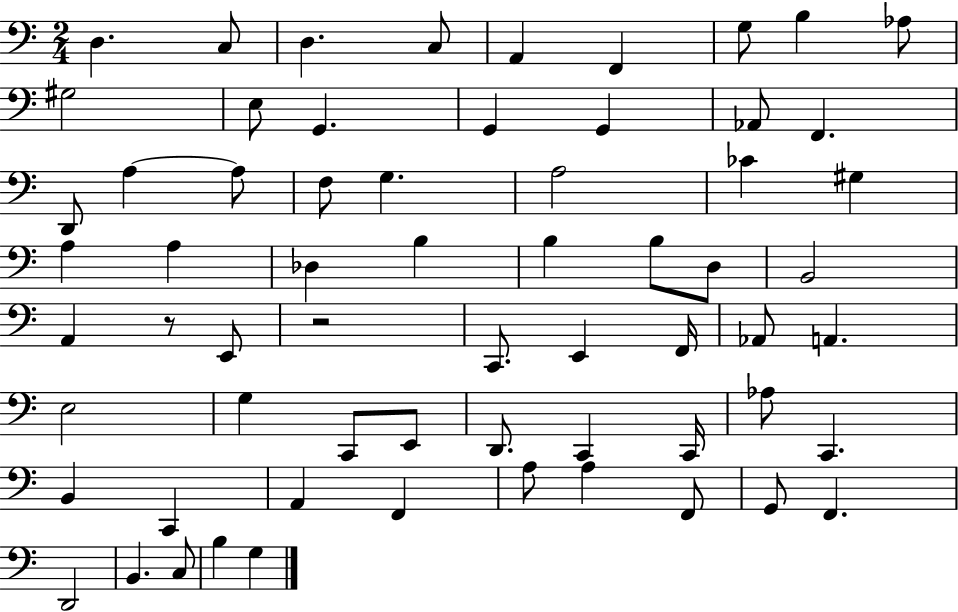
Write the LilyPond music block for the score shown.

{
  \clef bass
  \numericTimeSignature
  \time 2/4
  \key c \major
  d4. c8 | d4. c8 | a,4 f,4 | g8 b4 aes8 | \break gis2 | e8 g,4. | g,4 g,4 | aes,8 f,4. | \break d,8 a4~ a8 | f8 g4. | a2 | ces'4 gis4 | \break a4 a4 | des4 b4 | b4 b8 d8 | b,2 | \break a,4 r8 e,8 | r2 | c,8. e,4 f,16 | aes,8 a,4. | \break e2 | g4 c,8 e,8 | d,8. c,4 c,16 | aes8 c,4. | \break b,4 c,4 | a,4 f,4 | a8 a4 f,8 | g,8 f,4. | \break d,2 | b,4. c8 | b4 g4 | \bar "|."
}